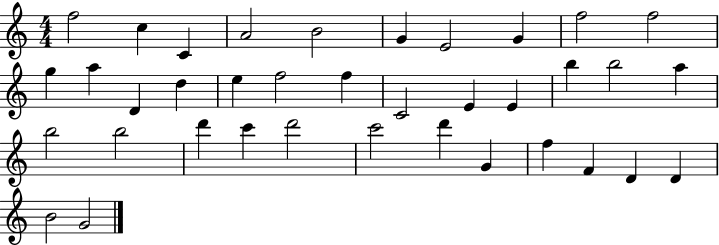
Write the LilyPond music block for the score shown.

{
  \clef treble
  \numericTimeSignature
  \time 4/4
  \key c \major
  f''2 c''4 c'4 | a'2 b'2 | g'4 e'2 g'4 | f''2 f''2 | \break g''4 a''4 d'4 d''4 | e''4 f''2 f''4 | c'2 e'4 e'4 | b''4 b''2 a''4 | \break b''2 b''2 | d'''4 c'''4 d'''2 | c'''2 d'''4 g'4 | f''4 f'4 d'4 d'4 | \break b'2 g'2 | \bar "|."
}